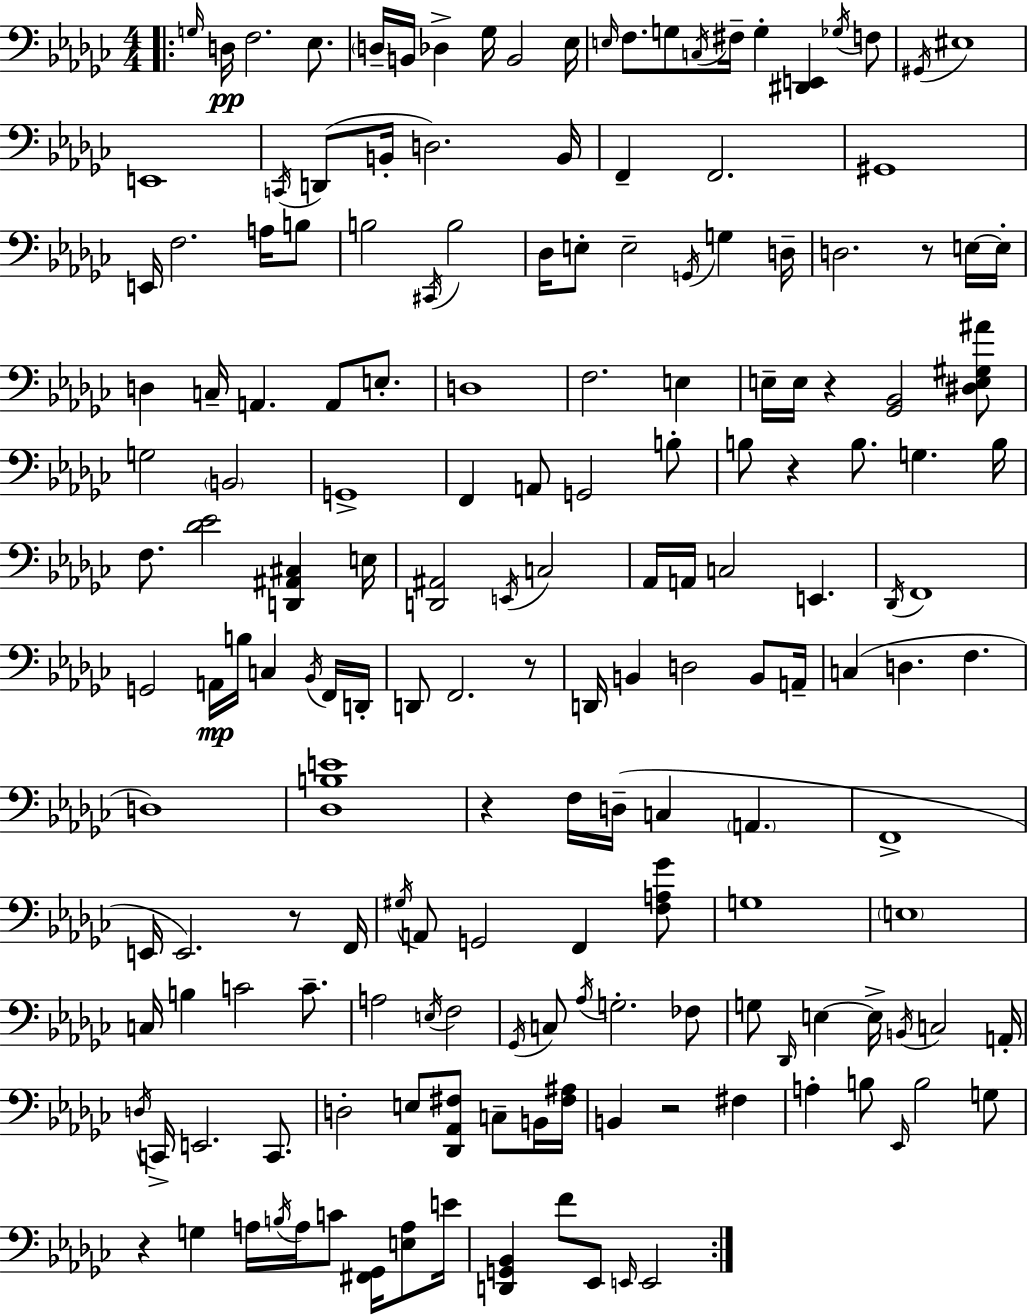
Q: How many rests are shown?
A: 8